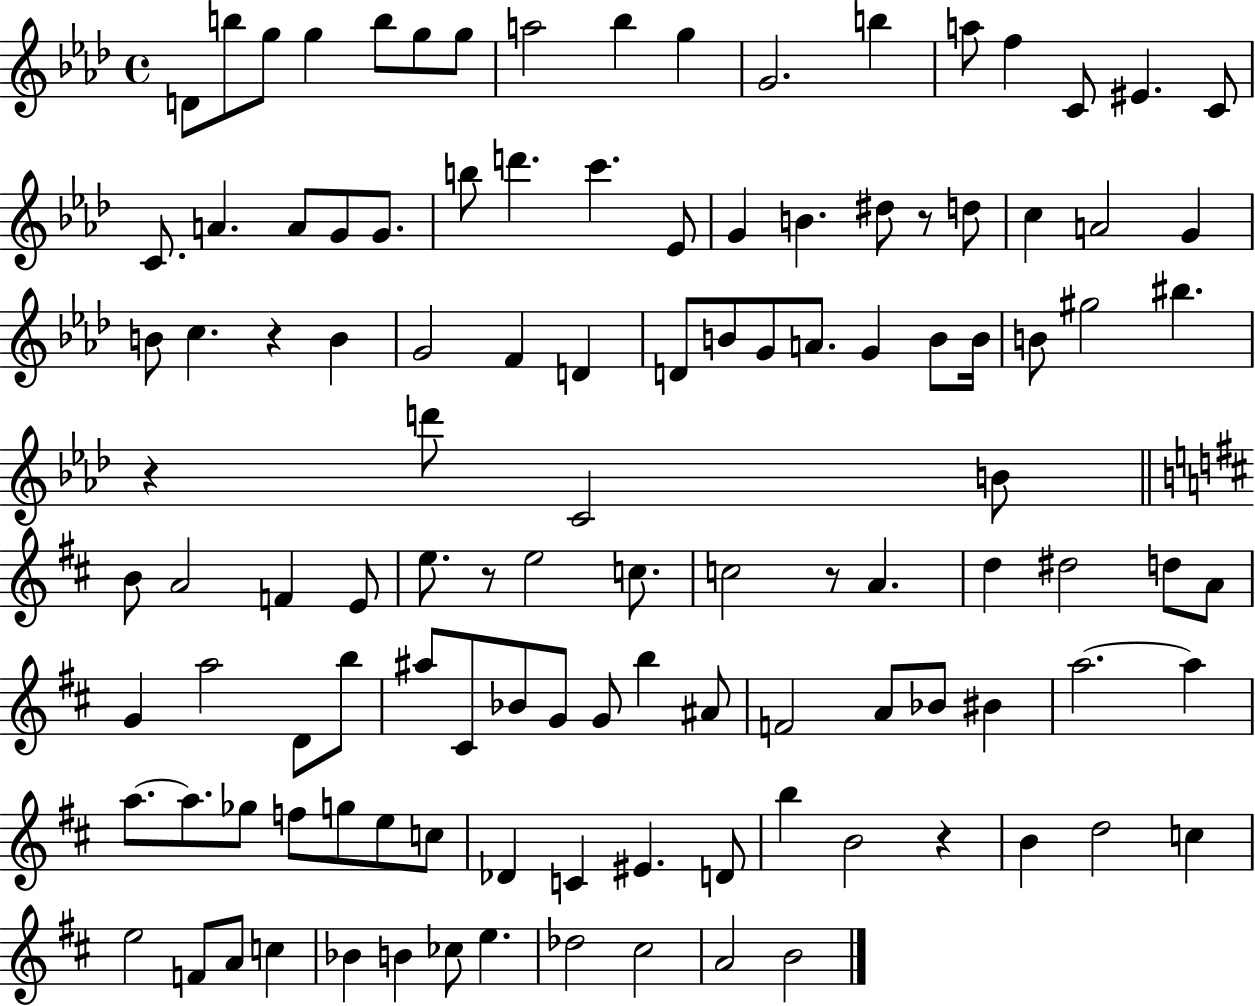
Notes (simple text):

D4/e B5/e G5/e G5/q B5/e G5/e G5/e A5/h Bb5/q G5/q G4/h. B5/q A5/e F5/q C4/e E#4/q. C4/e C4/e. A4/q. A4/e G4/e G4/e. B5/e D6/q. C6/q. Eb4/e G4/q B4/q. D#5/e R/e D5/e C5/q A4/h G4/q B4/e C5/q. R/q B4/q G4/h F4/q D4/q D4/e B4/e G4/e A4/e. G4/q B4/e B4/s B4/e G#5/h B#5/q. R/q D6/e C4/h B4/e B4/e A4/h F4/q E4/e E5/e. R/e E5/h C5/e. C5/h R/e A4/q. D5/q D#5/h D5/e A4/e G4/q A5/h D4/e B5/e A#5/e C#4/e Bb4/e G4/e G4/e B5/q A#4/e F4/h A4/e Bb4/e B#4/q A5/h. A5/q A5/e. A5/e. Gb5/e F5/e G5/e E5/e C5/e Db4/q C4/q E#4/q. D4/e B5/q B4/h R/q B4/q D5/h C5/q E5/h F4/e A4/e C5/q Bb4/q B4/q Cb5/e E5/q. Db5/h C#5/h A4/h B4/h